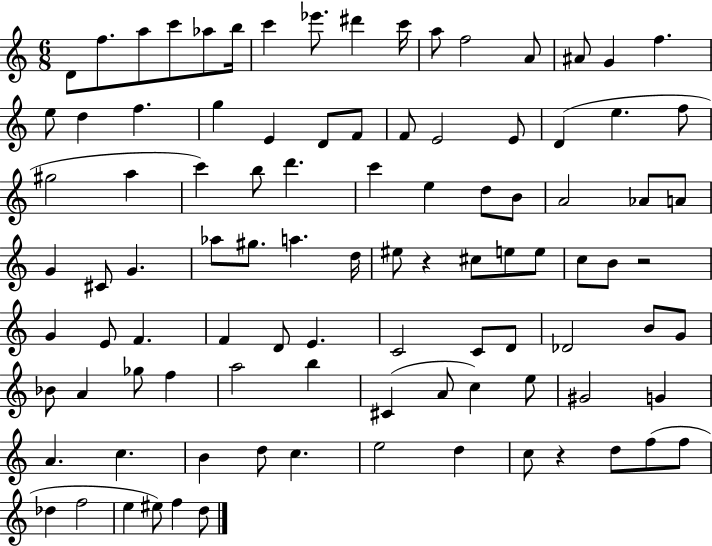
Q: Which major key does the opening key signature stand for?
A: C major